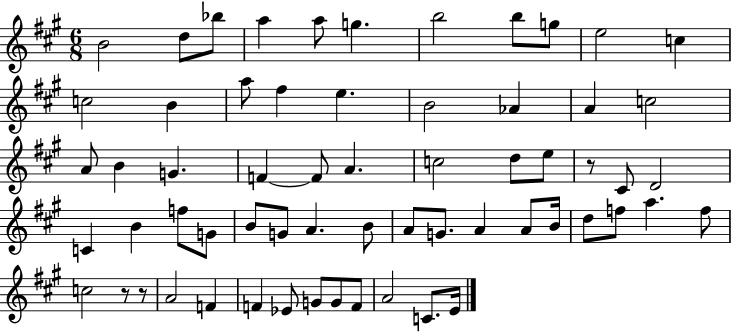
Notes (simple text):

B4/h D5/e Bb5/e A5/q A5/e G5/q. B5/h B5/e G5/e E5/h C5/q C5/h B4/q A5/e F#5/q E5/q. B4/h Ab4/q A4/q C5/h A4/e B4/q G4/q. F4/q F4/e A4/q. C5/h D5/e E5/e R/e C#4/e D4/h C4/q B4/q F5/e G4/e B4/e G4/e A4/q. B4/e A4/e G4/e. A4/q A4/e B4/s D5/e F5/e A5/q. F5/e C5/h R/e R/e A4/h F4/q F4/q Eb4/e G4/e G4/e F4/e A4/h C4/e. E4/s